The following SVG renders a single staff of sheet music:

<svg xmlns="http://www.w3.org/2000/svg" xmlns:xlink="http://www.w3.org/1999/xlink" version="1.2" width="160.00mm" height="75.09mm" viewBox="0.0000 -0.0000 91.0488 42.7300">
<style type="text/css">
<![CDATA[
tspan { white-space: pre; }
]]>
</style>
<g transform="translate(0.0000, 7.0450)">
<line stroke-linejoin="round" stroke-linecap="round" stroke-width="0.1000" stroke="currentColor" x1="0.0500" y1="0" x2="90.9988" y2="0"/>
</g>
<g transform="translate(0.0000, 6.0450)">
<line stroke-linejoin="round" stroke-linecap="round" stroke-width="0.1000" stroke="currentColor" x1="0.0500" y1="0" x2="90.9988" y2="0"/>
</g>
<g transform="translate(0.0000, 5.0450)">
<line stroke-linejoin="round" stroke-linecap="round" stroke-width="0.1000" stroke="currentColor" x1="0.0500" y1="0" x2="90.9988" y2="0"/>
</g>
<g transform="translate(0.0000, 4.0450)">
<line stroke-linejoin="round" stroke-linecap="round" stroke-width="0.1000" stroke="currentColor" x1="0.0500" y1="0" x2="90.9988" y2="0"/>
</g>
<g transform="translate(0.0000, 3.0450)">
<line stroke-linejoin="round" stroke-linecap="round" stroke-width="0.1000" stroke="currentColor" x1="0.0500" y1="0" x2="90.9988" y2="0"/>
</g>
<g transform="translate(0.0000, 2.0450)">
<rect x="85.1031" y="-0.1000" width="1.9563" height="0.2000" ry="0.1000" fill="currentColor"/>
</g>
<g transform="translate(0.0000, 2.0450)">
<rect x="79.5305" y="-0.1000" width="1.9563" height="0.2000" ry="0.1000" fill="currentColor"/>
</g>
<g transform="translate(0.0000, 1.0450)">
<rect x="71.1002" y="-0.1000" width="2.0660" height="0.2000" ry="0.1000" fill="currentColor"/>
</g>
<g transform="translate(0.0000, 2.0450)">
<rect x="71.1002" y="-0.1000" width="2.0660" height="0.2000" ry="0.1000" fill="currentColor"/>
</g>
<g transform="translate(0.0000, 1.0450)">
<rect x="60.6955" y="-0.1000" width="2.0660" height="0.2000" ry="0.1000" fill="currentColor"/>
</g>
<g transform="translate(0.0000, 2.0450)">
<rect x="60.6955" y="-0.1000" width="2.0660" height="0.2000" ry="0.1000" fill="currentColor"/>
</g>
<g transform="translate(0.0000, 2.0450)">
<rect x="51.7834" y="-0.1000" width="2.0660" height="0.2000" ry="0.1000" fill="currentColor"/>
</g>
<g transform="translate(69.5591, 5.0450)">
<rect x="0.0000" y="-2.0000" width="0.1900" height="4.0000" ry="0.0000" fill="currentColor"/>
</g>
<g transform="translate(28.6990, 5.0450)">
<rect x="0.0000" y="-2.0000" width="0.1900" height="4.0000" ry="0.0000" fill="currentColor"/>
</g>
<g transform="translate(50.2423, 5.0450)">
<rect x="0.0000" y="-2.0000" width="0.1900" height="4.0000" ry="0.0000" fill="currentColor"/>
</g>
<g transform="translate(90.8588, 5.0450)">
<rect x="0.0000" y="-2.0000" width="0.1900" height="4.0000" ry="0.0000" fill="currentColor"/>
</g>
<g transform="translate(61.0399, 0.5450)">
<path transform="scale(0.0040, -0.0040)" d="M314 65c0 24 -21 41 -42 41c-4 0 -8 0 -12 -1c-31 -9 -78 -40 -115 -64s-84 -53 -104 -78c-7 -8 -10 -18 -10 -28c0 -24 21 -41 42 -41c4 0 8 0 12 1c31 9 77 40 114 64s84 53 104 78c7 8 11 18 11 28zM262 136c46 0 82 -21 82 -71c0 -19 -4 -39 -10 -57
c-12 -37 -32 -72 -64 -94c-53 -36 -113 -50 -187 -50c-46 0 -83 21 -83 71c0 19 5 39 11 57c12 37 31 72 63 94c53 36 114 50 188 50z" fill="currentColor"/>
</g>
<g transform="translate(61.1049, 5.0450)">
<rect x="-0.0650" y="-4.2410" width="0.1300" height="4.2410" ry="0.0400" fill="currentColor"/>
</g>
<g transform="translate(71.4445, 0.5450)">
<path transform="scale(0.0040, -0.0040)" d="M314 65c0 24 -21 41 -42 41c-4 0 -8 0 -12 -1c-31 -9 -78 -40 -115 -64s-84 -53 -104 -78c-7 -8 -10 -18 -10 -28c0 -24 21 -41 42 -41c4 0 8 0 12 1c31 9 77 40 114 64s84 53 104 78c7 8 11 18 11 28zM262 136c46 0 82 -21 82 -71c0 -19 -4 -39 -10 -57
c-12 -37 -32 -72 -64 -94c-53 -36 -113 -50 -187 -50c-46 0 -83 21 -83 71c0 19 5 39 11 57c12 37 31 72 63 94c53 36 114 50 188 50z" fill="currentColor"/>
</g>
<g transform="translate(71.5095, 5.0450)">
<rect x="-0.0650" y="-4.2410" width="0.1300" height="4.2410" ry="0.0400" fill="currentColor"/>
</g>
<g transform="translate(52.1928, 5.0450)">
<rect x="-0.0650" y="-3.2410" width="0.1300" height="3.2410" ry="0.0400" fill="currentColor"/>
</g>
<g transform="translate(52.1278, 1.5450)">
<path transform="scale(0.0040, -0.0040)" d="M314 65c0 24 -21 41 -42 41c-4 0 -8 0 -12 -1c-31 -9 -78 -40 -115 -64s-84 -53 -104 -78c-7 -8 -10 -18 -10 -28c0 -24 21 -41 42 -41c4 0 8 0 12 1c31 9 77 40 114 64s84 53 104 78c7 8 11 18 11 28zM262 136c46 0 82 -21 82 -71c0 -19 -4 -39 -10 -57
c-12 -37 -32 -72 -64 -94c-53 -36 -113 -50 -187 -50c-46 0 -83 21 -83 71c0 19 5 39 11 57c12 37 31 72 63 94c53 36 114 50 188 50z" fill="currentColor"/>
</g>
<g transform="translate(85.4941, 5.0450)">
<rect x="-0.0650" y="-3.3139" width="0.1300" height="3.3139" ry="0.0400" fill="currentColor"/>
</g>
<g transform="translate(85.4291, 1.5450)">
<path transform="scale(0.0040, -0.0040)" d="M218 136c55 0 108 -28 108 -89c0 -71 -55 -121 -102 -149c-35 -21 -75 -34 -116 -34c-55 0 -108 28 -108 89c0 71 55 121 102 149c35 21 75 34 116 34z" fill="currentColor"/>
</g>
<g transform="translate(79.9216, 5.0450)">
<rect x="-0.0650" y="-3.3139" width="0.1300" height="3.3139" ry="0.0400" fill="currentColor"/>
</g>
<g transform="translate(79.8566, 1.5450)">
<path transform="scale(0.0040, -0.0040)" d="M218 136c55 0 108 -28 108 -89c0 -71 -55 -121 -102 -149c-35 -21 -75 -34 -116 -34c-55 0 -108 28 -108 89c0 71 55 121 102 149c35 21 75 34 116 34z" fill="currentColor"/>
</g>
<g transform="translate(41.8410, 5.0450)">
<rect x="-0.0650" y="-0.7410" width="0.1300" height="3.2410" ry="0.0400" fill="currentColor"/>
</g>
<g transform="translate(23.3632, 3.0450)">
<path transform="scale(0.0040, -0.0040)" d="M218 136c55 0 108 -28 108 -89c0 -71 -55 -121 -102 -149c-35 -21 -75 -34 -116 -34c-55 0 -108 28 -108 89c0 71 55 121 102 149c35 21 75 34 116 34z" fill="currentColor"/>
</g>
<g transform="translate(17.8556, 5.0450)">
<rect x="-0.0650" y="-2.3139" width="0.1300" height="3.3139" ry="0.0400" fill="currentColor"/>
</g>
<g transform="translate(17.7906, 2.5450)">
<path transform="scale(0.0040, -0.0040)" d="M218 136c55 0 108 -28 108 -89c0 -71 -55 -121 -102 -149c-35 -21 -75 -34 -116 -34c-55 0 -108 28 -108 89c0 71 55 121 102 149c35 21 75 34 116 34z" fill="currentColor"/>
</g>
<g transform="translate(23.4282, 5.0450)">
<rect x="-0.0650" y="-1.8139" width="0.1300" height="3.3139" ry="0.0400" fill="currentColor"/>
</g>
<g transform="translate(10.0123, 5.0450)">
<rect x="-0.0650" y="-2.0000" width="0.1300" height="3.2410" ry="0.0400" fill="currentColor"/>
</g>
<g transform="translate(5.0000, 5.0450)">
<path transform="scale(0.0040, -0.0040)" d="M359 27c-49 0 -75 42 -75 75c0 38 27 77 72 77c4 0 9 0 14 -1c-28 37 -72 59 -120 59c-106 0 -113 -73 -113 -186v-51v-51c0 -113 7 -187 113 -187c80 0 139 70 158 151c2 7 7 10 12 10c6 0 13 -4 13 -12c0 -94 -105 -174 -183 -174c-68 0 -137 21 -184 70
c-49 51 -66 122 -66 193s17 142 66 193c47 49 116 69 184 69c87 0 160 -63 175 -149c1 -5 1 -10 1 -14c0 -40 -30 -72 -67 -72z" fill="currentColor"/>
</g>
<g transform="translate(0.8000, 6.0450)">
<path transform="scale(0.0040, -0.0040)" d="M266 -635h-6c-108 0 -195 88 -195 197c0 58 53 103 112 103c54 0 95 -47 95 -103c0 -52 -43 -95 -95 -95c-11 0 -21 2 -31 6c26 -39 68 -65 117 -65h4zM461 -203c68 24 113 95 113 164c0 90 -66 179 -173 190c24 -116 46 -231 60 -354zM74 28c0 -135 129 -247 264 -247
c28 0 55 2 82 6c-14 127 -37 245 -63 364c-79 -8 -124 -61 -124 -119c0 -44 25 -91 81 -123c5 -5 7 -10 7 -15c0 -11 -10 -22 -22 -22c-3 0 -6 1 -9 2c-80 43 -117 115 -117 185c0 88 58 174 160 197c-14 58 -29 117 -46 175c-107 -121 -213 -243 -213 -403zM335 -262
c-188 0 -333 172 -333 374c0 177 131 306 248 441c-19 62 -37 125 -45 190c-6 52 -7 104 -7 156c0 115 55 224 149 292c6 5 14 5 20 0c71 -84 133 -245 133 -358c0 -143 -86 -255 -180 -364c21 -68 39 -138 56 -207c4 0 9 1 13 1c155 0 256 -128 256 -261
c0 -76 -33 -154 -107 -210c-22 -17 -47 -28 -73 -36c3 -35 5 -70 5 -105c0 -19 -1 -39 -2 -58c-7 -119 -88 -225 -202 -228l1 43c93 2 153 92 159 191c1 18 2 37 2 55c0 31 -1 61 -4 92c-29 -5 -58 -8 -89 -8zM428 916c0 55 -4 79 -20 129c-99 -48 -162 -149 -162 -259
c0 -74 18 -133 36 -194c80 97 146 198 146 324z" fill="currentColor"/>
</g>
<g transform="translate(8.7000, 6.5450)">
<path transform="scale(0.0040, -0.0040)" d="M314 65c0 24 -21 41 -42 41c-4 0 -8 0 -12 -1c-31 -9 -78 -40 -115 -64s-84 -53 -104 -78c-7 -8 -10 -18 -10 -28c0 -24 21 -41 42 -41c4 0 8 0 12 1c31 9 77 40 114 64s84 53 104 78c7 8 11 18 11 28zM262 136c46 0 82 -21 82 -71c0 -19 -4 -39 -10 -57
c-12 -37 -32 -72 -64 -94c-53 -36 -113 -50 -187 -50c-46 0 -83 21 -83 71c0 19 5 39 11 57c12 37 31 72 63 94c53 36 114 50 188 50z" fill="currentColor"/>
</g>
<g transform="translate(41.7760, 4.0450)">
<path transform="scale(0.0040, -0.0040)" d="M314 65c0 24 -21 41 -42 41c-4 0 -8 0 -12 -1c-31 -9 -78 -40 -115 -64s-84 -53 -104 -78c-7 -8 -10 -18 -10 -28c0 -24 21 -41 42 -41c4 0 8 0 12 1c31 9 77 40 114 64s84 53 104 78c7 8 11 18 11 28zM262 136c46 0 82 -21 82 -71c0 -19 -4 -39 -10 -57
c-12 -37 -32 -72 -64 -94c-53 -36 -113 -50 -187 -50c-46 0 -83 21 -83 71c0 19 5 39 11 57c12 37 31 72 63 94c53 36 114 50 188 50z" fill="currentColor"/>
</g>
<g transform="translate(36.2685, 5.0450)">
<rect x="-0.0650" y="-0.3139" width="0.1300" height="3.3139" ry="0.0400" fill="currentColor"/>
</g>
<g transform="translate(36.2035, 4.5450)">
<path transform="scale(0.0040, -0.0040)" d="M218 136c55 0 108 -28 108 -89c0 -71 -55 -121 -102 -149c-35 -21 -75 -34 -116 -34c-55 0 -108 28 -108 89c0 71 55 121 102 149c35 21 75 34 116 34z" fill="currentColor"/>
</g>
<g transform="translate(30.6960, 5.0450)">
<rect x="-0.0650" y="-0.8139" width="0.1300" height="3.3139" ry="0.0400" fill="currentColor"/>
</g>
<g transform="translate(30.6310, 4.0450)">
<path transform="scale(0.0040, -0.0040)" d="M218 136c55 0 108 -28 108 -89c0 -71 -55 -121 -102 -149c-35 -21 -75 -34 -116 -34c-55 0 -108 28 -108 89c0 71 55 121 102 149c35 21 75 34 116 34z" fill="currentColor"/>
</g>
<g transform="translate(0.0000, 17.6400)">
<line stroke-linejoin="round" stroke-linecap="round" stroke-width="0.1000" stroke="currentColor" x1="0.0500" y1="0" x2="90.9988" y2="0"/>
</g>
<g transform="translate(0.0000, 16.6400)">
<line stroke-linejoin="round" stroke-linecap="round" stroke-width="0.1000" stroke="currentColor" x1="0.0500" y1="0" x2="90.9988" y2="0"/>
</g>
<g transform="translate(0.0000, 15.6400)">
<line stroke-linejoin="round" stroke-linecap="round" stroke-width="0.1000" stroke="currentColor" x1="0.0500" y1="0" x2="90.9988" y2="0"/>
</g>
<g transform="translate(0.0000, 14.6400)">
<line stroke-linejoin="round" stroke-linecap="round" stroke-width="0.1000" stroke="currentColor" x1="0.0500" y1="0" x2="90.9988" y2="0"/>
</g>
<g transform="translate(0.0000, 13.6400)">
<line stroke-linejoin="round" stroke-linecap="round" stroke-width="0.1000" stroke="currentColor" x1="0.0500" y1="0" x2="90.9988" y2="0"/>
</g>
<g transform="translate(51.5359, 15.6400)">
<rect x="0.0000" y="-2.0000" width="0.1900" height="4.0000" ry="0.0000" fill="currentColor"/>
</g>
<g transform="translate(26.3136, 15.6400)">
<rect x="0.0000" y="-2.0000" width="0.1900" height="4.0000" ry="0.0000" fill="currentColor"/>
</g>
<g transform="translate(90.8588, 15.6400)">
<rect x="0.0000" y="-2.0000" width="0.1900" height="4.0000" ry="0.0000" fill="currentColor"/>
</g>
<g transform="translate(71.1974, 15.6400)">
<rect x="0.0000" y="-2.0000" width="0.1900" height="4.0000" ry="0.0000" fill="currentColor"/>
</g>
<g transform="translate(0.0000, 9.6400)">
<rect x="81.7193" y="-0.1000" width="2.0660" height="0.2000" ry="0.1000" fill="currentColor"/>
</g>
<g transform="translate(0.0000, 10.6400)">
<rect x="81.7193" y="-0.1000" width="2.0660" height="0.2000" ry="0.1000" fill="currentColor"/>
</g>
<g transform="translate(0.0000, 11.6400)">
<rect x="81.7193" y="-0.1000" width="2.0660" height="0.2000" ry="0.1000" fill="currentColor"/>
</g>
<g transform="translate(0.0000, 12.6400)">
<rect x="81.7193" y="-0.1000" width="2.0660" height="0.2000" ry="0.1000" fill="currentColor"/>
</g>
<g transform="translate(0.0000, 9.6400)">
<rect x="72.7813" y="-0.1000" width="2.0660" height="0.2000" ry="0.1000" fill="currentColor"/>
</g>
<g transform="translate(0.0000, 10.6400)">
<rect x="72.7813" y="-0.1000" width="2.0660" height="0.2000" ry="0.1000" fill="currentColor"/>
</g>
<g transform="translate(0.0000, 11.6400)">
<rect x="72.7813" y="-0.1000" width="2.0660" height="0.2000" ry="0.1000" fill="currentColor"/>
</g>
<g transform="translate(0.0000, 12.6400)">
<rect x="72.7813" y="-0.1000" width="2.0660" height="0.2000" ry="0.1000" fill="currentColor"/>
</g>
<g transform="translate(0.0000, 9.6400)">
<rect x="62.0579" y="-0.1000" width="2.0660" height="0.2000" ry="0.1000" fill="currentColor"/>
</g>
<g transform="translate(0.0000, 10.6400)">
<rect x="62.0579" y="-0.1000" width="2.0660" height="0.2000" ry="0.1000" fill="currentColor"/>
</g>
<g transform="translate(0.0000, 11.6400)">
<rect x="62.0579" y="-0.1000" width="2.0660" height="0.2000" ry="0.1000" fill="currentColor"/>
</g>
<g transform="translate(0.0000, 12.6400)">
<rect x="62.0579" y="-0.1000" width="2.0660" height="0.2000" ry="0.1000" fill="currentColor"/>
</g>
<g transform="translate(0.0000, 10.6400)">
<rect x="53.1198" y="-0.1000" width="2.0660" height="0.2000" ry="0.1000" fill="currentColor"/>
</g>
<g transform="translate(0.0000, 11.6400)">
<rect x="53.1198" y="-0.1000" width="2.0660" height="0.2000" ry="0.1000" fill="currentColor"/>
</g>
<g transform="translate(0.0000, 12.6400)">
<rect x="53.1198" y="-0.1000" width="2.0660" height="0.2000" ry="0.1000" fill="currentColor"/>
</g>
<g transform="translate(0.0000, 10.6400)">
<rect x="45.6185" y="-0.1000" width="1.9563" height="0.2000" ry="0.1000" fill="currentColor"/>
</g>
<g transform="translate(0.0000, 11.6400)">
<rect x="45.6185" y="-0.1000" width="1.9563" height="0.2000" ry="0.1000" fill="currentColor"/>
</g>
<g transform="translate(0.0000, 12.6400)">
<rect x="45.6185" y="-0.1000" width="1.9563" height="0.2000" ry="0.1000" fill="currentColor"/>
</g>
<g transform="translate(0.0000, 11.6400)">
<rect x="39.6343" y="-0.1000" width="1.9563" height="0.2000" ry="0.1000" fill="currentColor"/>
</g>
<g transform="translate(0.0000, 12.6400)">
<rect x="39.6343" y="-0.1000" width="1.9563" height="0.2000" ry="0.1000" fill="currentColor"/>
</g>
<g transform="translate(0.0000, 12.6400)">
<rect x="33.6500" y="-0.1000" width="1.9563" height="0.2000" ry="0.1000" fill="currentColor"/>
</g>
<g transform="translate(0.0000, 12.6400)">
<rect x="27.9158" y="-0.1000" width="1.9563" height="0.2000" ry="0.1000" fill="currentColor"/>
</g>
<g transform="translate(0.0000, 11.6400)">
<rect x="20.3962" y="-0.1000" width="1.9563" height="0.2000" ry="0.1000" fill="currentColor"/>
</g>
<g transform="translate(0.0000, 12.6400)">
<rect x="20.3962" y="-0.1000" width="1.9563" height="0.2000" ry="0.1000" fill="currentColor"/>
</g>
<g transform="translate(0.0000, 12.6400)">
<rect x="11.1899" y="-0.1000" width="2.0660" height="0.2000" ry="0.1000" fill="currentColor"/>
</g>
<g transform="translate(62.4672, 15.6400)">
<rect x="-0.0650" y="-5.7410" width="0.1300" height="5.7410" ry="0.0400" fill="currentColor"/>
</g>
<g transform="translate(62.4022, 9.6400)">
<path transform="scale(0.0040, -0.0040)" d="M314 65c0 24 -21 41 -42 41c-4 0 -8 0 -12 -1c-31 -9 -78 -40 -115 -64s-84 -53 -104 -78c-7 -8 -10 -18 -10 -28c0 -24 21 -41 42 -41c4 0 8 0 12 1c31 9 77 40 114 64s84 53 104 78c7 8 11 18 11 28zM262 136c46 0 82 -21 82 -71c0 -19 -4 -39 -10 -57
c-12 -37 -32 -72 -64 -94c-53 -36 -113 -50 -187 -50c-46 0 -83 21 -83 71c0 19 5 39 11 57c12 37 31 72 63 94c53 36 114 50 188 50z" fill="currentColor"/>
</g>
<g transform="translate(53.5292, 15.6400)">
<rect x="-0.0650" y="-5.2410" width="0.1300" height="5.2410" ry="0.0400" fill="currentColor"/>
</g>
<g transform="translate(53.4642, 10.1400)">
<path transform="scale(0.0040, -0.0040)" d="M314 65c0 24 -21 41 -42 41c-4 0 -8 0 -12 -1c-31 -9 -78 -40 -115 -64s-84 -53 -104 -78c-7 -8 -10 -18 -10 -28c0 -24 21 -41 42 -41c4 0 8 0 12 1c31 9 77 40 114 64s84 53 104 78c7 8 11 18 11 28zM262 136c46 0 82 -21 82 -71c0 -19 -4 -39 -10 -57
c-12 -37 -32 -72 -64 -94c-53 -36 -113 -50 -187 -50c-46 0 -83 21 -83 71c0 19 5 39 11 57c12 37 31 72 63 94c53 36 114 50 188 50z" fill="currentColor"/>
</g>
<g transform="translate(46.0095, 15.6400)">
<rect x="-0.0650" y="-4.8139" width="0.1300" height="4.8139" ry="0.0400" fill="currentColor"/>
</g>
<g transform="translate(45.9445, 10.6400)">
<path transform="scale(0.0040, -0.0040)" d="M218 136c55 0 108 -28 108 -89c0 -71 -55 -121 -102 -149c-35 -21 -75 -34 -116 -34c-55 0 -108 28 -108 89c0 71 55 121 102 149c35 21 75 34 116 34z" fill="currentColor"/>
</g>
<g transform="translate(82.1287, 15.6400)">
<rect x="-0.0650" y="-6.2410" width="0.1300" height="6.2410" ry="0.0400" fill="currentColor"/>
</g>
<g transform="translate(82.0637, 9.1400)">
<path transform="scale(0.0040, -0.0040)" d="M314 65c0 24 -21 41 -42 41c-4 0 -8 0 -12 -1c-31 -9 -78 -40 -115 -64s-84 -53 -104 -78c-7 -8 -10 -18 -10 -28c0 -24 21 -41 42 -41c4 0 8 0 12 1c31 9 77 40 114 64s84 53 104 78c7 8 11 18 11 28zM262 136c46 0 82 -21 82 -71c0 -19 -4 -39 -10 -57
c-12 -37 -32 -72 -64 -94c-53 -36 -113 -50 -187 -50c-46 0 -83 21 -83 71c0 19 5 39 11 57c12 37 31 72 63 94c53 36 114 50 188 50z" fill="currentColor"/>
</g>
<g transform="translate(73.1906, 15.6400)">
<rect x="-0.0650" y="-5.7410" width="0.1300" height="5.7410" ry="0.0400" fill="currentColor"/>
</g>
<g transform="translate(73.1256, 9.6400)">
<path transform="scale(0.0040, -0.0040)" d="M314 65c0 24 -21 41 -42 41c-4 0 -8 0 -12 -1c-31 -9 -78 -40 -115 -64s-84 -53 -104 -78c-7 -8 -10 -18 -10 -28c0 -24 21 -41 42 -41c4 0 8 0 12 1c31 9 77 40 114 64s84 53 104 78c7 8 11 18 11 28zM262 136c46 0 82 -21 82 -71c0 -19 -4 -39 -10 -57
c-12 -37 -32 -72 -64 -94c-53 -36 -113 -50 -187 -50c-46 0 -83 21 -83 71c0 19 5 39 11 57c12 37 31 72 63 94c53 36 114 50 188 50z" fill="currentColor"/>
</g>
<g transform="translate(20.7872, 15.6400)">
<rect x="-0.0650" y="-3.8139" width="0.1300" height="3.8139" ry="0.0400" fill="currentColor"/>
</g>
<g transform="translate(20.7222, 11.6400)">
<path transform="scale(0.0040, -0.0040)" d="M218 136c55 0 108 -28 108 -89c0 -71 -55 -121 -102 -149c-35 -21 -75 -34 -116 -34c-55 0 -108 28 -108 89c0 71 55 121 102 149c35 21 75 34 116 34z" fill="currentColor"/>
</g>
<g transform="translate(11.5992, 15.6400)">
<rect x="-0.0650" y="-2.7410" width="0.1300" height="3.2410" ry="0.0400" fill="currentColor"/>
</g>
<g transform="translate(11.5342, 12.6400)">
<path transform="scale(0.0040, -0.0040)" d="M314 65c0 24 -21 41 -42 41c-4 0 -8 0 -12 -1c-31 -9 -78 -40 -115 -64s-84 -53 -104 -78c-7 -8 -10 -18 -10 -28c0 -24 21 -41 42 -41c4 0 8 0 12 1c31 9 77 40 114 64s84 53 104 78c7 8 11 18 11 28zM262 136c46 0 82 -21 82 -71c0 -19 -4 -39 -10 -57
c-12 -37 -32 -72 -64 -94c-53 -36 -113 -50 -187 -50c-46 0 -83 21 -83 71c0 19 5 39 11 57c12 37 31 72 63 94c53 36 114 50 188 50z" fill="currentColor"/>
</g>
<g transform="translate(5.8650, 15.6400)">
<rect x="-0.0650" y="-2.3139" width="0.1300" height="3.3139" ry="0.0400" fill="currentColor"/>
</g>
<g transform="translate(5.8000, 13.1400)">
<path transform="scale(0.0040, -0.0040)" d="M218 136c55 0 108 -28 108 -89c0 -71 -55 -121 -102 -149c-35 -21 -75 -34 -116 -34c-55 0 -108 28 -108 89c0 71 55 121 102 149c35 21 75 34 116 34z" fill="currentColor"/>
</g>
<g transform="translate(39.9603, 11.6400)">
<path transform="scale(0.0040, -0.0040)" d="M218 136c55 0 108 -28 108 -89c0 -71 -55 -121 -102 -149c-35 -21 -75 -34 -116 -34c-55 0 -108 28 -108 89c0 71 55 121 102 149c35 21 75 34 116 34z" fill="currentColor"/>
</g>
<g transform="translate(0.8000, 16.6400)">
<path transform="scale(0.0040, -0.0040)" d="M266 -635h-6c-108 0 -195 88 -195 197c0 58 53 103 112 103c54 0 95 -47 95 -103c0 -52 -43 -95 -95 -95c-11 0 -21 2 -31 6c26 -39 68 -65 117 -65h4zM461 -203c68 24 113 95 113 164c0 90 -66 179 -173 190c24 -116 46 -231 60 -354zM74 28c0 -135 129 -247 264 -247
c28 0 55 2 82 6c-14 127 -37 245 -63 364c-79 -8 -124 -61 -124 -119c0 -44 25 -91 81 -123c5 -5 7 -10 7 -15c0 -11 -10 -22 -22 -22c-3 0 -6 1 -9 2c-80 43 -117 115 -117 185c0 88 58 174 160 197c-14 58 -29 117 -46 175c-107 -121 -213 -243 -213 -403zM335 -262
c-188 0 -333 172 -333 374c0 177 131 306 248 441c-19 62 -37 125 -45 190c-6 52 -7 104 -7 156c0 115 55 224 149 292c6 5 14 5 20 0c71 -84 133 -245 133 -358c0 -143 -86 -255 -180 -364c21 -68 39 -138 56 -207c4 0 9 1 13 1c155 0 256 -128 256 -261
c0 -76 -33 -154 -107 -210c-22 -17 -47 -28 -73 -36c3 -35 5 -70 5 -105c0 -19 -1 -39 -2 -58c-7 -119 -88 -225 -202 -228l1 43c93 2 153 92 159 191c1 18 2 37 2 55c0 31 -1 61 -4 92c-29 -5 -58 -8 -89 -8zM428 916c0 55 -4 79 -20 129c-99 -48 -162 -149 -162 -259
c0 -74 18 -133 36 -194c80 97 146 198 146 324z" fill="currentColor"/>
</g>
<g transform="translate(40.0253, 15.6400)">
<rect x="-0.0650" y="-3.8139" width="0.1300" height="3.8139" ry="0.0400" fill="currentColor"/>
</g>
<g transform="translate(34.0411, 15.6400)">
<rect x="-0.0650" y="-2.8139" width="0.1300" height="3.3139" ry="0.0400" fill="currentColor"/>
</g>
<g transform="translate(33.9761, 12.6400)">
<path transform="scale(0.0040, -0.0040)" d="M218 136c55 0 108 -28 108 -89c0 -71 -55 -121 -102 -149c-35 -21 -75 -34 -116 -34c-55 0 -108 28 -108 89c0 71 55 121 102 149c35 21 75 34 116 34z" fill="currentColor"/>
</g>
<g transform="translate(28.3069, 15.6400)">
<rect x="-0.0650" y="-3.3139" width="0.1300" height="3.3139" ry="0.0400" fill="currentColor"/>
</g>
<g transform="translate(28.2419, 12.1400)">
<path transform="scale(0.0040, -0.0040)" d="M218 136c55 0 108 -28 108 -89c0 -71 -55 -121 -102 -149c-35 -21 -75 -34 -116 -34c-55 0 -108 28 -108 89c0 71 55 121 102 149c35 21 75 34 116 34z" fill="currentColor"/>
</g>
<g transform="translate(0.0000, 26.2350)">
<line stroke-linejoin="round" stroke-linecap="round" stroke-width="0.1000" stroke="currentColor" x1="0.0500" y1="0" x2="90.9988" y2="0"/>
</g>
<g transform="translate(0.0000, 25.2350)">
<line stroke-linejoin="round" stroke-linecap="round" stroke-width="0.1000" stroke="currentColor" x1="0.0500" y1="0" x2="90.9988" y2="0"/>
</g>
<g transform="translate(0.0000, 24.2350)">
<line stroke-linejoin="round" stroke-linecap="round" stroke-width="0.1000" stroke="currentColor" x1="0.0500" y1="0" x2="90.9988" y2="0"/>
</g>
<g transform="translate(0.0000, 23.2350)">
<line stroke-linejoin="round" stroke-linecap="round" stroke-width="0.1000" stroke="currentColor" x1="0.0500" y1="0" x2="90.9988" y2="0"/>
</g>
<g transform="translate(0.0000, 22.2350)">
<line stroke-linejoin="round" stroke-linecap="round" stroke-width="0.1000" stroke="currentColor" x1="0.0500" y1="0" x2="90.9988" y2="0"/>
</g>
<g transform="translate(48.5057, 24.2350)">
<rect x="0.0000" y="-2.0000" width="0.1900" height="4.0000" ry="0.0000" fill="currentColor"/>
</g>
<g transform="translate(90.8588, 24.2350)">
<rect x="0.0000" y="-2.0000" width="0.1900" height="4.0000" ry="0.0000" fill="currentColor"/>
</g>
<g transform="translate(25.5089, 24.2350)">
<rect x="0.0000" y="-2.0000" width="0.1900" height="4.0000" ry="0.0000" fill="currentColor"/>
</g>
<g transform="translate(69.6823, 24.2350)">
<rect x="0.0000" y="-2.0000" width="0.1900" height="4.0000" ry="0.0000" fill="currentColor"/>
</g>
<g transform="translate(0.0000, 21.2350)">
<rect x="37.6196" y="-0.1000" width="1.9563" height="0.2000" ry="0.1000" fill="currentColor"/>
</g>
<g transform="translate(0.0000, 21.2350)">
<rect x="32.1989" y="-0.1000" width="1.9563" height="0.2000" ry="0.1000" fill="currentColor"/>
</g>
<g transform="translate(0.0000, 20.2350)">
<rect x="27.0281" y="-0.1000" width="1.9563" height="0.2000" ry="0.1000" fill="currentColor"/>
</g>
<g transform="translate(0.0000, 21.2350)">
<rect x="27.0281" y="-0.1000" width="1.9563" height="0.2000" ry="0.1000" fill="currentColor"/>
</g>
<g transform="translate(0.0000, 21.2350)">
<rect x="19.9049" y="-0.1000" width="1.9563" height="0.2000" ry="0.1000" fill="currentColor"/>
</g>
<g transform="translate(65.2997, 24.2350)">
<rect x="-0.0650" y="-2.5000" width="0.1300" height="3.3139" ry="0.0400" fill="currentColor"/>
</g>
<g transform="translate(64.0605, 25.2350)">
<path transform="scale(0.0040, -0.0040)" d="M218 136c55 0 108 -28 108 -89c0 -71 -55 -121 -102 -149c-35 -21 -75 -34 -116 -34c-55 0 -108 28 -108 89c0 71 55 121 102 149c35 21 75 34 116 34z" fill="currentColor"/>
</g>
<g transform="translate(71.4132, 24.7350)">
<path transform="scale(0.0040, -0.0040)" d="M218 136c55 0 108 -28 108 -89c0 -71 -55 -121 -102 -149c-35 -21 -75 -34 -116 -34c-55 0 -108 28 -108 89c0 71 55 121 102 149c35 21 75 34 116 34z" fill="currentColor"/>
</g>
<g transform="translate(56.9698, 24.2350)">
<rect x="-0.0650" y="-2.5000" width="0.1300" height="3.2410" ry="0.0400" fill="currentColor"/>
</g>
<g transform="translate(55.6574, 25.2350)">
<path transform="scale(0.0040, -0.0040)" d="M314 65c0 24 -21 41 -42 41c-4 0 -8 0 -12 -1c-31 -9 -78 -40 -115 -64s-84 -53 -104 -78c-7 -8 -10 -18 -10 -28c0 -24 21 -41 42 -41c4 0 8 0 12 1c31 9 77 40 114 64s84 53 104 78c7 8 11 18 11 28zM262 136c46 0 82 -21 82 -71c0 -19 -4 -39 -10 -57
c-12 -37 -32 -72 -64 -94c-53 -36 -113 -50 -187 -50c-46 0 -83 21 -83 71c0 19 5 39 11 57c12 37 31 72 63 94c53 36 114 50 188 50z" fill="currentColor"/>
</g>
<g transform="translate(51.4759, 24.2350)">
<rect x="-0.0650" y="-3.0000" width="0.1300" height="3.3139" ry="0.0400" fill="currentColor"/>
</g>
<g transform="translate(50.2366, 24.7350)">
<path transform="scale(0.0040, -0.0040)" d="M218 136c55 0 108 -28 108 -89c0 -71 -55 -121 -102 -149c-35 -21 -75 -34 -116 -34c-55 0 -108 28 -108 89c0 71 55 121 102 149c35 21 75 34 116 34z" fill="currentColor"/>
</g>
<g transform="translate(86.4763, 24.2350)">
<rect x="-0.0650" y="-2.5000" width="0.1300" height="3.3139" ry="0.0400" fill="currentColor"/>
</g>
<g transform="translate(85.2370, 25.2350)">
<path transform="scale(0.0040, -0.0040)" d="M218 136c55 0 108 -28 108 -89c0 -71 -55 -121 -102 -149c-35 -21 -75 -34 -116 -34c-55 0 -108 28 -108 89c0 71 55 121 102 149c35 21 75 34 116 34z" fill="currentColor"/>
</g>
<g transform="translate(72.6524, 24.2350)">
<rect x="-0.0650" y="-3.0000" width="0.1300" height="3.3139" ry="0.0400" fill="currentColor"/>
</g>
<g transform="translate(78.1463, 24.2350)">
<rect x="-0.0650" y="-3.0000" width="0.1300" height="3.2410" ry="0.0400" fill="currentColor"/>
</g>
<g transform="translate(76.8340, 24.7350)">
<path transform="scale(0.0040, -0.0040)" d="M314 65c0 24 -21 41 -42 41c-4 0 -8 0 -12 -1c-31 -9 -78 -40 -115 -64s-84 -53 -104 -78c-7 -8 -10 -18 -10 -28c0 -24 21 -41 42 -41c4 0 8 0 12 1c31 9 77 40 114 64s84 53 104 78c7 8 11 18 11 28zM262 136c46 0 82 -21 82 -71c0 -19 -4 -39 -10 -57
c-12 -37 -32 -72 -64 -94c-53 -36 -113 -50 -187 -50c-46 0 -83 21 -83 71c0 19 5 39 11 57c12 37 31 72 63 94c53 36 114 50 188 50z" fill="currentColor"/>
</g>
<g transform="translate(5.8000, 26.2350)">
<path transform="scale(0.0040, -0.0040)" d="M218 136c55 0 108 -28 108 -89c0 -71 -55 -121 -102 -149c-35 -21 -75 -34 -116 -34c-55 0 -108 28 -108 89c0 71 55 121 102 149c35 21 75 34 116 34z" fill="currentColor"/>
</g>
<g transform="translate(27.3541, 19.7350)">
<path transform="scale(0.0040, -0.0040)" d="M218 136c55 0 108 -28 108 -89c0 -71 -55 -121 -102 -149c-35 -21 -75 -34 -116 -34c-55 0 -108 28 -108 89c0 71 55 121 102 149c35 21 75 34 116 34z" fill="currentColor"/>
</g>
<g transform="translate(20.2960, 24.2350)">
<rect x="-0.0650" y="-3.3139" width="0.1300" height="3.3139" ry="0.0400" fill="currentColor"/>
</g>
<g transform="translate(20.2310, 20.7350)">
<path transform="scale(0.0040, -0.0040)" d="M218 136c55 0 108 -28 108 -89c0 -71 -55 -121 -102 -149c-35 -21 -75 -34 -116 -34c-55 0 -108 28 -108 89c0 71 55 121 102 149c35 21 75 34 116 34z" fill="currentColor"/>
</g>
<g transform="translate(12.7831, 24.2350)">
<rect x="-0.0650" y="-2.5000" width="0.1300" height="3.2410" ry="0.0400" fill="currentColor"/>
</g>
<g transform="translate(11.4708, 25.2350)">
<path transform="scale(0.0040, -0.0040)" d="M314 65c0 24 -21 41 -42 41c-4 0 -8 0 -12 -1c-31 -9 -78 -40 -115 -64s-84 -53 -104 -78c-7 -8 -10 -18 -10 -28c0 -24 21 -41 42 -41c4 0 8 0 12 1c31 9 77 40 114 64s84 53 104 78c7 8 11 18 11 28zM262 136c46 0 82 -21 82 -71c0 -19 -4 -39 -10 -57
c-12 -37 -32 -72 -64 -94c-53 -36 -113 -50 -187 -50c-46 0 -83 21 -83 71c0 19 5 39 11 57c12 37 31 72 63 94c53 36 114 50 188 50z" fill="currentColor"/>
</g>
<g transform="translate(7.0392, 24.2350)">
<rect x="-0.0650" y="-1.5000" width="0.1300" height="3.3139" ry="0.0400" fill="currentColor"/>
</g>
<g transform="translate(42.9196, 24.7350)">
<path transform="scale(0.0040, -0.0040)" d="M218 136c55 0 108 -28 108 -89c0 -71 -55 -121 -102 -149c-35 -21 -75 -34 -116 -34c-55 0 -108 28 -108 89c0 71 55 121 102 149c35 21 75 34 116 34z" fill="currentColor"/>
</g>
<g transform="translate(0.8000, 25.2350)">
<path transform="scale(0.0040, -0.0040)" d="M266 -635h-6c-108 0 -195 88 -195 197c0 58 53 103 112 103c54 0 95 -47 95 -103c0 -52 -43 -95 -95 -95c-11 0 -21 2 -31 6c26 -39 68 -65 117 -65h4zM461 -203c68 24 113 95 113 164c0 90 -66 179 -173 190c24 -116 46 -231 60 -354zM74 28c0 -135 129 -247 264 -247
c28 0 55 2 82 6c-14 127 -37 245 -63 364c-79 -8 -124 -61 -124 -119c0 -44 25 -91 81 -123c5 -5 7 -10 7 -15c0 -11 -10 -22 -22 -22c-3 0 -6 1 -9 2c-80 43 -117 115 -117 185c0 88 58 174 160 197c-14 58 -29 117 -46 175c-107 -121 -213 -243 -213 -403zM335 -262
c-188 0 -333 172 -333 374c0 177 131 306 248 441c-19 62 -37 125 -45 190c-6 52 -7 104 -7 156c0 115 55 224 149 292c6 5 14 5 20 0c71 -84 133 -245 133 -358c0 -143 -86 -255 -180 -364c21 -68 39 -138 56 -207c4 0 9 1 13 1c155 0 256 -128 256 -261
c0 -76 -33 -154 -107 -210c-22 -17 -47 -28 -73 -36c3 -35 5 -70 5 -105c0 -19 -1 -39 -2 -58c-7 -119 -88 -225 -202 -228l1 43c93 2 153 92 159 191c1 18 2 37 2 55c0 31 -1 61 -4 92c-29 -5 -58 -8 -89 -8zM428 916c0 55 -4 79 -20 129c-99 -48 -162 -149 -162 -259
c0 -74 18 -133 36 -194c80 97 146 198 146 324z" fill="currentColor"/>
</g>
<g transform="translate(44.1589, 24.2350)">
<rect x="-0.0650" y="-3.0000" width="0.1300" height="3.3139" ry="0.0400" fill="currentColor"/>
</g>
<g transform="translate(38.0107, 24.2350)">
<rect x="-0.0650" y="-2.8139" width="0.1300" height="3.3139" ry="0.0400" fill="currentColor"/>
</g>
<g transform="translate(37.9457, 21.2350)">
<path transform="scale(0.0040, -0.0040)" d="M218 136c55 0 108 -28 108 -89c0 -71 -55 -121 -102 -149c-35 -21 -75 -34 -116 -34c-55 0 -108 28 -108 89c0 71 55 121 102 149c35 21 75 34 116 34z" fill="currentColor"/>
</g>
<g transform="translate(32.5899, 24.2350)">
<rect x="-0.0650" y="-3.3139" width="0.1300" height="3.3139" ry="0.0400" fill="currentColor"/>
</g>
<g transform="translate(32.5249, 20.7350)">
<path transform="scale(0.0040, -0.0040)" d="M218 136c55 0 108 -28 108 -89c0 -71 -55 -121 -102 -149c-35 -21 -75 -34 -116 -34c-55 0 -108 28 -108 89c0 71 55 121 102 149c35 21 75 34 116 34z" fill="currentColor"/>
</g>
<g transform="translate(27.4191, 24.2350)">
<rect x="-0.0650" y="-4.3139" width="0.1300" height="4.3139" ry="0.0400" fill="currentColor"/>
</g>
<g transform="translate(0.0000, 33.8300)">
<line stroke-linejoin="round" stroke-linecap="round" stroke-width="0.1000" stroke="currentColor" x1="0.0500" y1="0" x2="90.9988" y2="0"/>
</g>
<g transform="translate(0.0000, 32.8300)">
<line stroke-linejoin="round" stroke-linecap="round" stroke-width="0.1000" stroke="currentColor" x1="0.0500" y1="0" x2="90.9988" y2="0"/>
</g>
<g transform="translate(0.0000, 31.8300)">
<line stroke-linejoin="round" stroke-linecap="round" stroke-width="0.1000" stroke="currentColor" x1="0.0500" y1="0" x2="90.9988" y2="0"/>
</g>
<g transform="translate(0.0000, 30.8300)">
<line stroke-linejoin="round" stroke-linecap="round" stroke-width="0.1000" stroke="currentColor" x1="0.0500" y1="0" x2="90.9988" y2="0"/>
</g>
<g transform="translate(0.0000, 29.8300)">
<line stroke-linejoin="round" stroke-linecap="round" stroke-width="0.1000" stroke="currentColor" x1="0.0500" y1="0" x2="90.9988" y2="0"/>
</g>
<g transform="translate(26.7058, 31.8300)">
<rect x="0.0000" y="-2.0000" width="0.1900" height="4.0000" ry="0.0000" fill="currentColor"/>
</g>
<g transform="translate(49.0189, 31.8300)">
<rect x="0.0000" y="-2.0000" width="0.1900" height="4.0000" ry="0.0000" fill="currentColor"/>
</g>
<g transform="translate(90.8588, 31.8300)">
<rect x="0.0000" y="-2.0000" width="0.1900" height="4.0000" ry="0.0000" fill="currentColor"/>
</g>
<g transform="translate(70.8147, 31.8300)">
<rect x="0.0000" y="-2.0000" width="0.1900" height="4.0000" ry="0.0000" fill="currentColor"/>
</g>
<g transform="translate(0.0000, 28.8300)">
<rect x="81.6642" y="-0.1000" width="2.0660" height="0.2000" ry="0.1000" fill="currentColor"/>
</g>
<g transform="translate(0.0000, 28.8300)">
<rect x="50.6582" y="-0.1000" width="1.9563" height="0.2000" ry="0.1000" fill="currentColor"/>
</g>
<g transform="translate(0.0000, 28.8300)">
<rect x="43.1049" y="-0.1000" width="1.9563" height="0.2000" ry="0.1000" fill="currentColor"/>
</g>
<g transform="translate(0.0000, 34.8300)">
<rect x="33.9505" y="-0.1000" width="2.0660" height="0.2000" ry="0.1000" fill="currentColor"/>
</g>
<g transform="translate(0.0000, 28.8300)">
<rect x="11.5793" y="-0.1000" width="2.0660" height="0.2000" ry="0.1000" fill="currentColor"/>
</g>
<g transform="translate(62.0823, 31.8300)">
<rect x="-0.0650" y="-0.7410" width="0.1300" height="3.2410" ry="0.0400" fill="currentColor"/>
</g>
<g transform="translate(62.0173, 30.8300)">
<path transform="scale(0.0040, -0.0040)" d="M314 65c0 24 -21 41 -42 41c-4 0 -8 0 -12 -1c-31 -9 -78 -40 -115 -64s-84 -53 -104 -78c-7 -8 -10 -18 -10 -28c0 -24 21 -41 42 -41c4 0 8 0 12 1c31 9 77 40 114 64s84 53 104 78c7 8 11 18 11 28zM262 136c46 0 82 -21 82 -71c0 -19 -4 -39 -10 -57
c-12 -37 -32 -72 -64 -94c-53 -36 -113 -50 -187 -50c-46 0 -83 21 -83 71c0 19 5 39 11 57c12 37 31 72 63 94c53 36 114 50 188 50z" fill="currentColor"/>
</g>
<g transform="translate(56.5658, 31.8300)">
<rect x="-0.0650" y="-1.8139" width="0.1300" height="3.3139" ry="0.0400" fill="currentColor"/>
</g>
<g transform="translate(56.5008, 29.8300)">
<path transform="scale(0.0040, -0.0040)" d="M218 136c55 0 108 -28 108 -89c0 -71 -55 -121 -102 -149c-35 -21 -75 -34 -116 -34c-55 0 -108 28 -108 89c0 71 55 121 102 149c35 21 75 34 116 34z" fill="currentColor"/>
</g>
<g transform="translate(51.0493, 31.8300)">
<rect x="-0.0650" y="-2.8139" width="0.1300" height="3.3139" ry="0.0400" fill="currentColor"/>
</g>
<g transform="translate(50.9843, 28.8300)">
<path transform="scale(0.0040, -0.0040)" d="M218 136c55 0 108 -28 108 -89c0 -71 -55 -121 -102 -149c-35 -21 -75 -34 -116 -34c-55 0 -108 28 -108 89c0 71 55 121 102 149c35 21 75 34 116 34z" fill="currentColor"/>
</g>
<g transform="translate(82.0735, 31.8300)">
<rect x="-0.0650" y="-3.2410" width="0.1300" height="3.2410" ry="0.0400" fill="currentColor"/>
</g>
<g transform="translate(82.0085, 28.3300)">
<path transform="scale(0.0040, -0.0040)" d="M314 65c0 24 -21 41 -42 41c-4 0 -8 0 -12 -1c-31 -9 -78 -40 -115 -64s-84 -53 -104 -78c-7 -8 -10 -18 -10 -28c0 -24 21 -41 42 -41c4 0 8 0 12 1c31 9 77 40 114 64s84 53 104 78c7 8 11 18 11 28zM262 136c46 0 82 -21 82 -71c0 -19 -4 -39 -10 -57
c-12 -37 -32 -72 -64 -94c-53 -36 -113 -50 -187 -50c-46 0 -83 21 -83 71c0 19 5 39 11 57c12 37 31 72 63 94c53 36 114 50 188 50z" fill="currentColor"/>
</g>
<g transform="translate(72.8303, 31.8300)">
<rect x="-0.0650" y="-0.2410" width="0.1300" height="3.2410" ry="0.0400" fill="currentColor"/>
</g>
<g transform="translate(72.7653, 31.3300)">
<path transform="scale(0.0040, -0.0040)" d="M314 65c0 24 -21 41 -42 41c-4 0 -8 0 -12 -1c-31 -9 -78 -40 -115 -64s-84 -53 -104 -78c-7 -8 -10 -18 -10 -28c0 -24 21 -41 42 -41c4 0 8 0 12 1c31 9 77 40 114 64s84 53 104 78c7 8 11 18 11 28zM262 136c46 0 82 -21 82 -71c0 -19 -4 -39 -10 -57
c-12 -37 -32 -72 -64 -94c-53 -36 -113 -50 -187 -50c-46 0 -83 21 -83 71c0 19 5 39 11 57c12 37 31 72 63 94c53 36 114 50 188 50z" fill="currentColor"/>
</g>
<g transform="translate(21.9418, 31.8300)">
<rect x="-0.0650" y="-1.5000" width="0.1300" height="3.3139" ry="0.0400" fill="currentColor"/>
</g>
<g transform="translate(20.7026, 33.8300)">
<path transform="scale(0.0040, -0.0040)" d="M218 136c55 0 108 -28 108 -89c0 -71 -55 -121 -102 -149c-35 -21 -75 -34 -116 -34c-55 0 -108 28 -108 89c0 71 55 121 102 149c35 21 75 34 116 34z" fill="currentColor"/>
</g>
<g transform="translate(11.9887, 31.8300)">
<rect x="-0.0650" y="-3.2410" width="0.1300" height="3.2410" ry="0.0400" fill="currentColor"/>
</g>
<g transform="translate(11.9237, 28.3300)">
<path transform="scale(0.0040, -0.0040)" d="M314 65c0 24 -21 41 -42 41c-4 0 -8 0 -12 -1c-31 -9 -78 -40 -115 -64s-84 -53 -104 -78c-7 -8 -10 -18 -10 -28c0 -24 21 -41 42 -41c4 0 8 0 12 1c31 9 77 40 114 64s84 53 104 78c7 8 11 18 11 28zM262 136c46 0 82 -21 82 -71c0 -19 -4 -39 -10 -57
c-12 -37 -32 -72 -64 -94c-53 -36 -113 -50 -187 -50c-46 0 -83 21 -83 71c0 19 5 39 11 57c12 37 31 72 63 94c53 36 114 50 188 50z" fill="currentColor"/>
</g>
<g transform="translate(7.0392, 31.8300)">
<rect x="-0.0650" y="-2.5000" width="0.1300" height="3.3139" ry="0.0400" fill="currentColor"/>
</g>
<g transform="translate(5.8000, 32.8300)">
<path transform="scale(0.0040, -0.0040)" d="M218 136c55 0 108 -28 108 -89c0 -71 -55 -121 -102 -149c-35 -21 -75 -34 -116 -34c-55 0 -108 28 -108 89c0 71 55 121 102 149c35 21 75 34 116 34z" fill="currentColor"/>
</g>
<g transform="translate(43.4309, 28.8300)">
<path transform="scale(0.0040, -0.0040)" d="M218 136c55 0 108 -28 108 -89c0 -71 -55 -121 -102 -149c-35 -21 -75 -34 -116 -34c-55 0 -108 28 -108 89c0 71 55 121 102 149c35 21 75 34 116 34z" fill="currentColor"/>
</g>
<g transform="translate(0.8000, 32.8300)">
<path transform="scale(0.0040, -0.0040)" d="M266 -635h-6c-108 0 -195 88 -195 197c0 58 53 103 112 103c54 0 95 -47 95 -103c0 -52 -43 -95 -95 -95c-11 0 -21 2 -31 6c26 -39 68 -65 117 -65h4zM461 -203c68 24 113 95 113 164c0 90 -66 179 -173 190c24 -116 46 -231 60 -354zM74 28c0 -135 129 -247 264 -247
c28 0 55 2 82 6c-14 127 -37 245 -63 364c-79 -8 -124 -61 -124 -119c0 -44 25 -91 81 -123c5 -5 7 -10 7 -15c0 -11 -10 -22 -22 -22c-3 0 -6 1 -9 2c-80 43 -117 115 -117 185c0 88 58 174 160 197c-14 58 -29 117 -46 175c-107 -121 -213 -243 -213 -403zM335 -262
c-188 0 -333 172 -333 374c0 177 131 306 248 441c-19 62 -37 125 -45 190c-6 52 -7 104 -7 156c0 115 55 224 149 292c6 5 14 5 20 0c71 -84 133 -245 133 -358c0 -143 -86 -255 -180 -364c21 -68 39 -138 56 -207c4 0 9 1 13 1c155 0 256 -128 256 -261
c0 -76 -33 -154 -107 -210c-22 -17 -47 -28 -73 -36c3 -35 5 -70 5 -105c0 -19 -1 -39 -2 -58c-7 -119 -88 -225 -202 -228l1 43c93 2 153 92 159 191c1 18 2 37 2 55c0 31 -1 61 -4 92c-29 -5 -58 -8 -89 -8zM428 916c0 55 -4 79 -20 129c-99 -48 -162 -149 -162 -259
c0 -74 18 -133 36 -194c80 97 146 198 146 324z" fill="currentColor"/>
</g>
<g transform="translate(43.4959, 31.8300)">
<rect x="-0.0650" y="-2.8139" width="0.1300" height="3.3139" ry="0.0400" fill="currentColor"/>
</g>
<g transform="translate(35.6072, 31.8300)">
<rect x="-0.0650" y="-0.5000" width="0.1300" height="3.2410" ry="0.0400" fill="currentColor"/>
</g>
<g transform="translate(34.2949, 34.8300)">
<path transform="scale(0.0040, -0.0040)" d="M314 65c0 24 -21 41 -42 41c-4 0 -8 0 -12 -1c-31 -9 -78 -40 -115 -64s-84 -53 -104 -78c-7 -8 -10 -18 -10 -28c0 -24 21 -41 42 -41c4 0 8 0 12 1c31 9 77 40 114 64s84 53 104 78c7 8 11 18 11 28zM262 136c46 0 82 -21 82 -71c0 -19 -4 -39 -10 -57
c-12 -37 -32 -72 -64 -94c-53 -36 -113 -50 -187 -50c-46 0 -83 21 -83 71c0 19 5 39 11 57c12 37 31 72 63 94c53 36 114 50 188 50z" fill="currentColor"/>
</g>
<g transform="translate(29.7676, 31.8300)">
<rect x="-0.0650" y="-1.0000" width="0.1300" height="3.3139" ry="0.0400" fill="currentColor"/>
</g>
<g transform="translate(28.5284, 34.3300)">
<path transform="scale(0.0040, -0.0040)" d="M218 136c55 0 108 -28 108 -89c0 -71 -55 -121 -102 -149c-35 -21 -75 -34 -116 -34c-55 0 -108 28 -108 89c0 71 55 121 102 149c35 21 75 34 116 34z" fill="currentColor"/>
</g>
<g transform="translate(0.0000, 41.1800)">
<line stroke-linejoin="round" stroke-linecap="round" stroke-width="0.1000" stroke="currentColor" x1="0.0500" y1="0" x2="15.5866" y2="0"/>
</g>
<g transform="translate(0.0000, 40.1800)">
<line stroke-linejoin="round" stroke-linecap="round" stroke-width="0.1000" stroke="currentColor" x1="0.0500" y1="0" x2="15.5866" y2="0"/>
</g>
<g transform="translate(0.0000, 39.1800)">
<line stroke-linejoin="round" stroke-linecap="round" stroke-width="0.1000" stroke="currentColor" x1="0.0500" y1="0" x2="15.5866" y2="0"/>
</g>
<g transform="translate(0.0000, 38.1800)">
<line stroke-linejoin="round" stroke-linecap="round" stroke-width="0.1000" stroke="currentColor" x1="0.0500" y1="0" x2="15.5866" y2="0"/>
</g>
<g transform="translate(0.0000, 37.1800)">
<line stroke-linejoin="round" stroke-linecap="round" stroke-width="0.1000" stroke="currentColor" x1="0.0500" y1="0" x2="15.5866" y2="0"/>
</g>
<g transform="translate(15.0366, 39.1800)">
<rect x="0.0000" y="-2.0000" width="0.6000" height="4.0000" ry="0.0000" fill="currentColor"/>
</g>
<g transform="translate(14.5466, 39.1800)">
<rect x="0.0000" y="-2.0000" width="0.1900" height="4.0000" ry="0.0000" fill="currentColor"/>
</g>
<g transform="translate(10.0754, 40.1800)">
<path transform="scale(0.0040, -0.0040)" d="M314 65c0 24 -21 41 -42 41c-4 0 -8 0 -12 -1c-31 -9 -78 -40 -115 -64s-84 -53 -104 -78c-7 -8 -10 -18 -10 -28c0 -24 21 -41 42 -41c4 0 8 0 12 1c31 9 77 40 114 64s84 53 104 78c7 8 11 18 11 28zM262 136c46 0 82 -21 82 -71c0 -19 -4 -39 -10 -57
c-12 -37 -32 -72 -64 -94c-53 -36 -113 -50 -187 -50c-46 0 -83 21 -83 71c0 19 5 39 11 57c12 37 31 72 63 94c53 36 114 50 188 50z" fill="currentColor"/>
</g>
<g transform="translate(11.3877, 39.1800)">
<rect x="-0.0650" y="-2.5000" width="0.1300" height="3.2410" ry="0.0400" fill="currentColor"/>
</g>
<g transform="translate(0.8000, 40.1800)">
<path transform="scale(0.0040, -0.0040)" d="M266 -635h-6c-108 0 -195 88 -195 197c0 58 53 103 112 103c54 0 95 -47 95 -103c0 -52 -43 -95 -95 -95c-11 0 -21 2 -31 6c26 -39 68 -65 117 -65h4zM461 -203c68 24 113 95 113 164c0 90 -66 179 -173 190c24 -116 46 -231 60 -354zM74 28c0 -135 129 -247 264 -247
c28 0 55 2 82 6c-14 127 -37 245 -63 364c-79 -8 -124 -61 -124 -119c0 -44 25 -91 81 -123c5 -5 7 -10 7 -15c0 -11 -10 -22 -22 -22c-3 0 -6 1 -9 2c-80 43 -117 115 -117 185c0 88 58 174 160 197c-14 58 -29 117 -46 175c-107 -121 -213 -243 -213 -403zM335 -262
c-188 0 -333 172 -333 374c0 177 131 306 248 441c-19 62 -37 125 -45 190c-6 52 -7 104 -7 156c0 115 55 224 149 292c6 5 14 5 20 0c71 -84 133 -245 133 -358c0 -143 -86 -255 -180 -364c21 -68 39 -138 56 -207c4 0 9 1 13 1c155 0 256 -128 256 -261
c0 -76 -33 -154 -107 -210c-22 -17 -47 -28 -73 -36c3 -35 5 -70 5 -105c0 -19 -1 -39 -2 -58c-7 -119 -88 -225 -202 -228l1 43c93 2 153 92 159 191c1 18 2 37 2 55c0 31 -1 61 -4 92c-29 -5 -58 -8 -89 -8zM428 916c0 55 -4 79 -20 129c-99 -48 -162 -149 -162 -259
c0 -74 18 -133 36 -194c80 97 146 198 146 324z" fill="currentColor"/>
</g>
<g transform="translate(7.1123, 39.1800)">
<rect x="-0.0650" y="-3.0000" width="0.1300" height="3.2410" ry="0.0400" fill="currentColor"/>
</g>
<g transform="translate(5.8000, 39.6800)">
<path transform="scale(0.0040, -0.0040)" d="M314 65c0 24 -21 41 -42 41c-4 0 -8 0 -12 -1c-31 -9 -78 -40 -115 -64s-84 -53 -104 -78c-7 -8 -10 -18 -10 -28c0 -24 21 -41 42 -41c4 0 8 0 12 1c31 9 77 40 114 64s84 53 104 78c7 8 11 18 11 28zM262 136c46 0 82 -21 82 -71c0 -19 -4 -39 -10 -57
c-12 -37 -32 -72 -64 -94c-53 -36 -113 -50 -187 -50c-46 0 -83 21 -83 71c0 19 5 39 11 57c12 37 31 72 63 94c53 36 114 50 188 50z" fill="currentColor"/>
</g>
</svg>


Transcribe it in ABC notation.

X:1
T:
M:C
L:1/8
K:C
F4 g2 f2 | d2 c2 d4 | b4 d'4 | d'4 b2 b2 |
g2 a4 c'2 | b2 a2 c'2 e'2 | f'4 g'4 | g'4 a'4 |
E2 G4 b2 | d'2 b2 a2 A2 | A2 G4 G2 | A2 A4 G2 |
G2 b4 E2 | D2 C4 a2 | a2 f2 d4 | c4 b4 |
A4 G4 |]